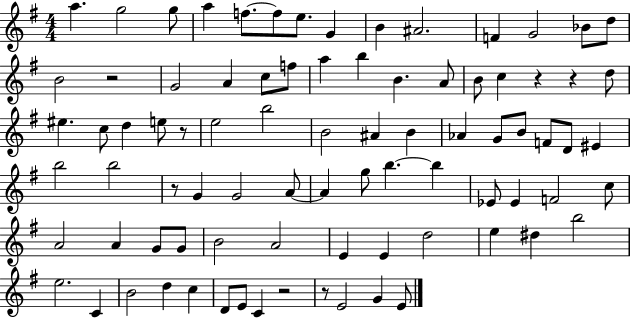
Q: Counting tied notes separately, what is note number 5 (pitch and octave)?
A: F5